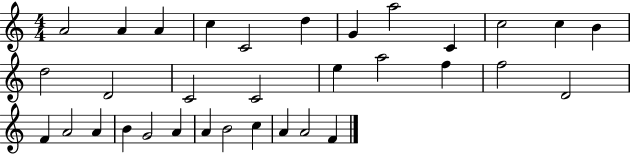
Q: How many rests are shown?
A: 0